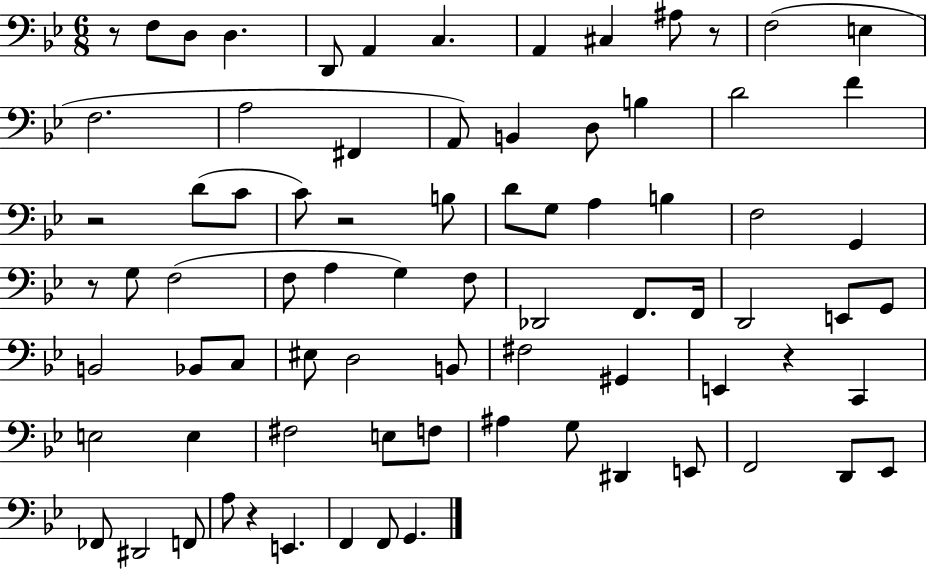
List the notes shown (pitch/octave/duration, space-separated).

R/e F3/e D3/e D3/q. D2/e A2/q C3/q. A2/q C#3/q A#3/e R/e F3/h E3/q F3/h. A3/h F#2/q A2/e B2/q D3/e B3/q D4/h F4/q R/h D4/e C4/e C4/e R/h B3/e D4/e G3/e A3/q B3/q F3/h G2/q R/e G3/e F3/h F3/e A3/q G3/q F3/e Db2/h F2/e. F2/s D2/h E2/e G2/e B2/h Bb2/e C3/e E#3/e D3/h B2/e F#3/h G#2/q E2/q R/q C2/q E3/h E3/q F#3/h E3/e F3/e A#3/q G3/e D#2/q E2/e F2/h D2/e Eb2/e Fb2/e D#2/h F2/e A3/e R/q E2/q. F2/q F2/e G2/q.